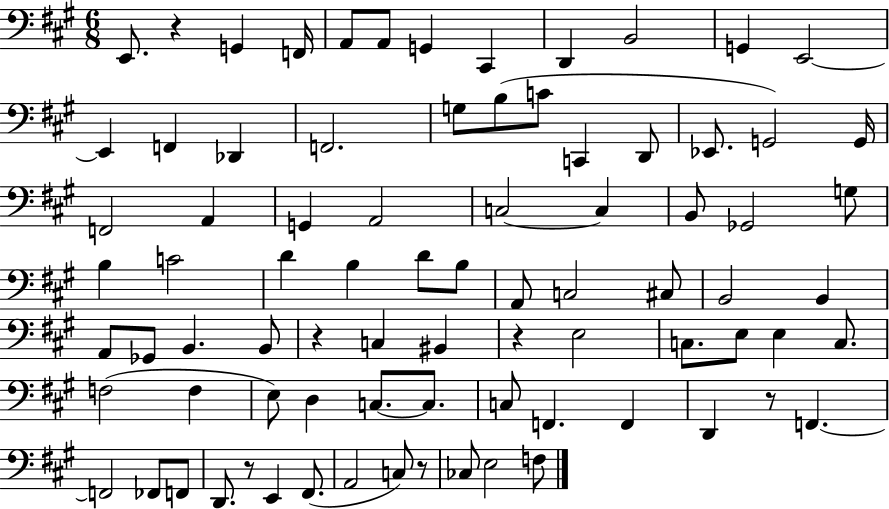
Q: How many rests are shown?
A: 6